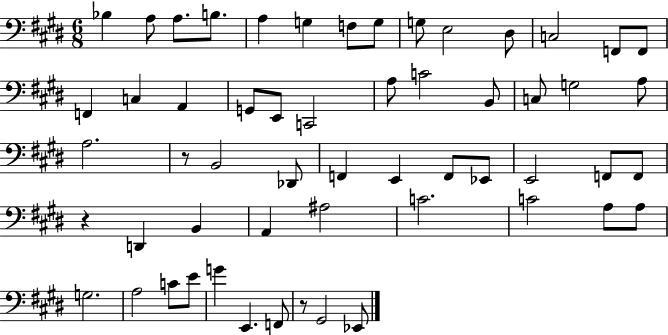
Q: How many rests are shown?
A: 3